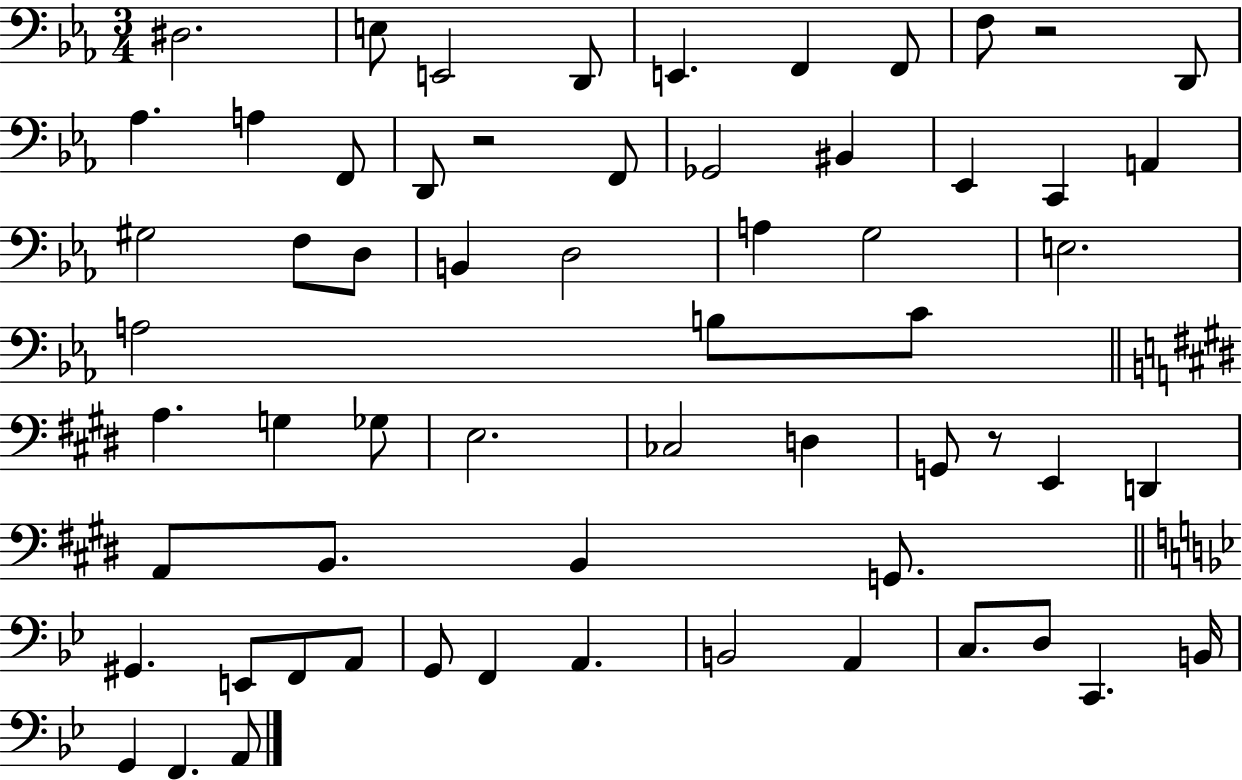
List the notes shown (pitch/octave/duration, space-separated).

D#3/h. E3/e E2/h D2/e E2/q. F2/q F2/e F3/e R/h D2/e Ab3/q. A3/q F2/e D2/e R/h F2/e Gb2/h B#2/q Eb2/q C2/q A2/q G#3/h F3/e D3/e B2/q D3/h A3/q G3/h E3/h. A3/h B3/e C4/e A3/q. G3/q Gb3/e E3/h. Cb3/h D3/q G2/e R/e E2/q D2/q A2/e B2/e. B2/q G2/e. G#2/q. E2/e F2/e A2/e G2/e F2/q A2/q. B2/h A2/q C3/e. D3/e C2/q. B2/s G2/q F2/q. A2/e